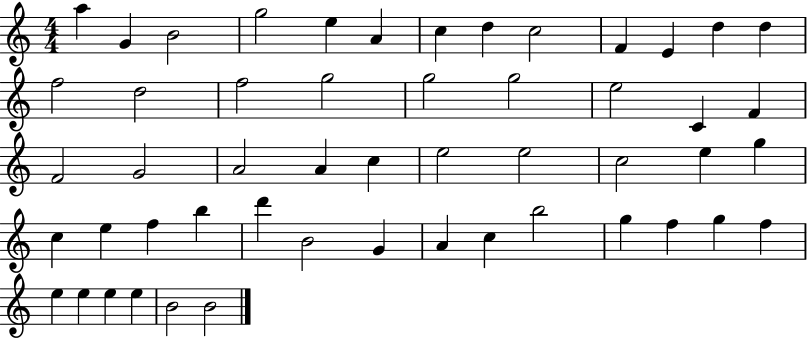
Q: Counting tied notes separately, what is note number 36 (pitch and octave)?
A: B5